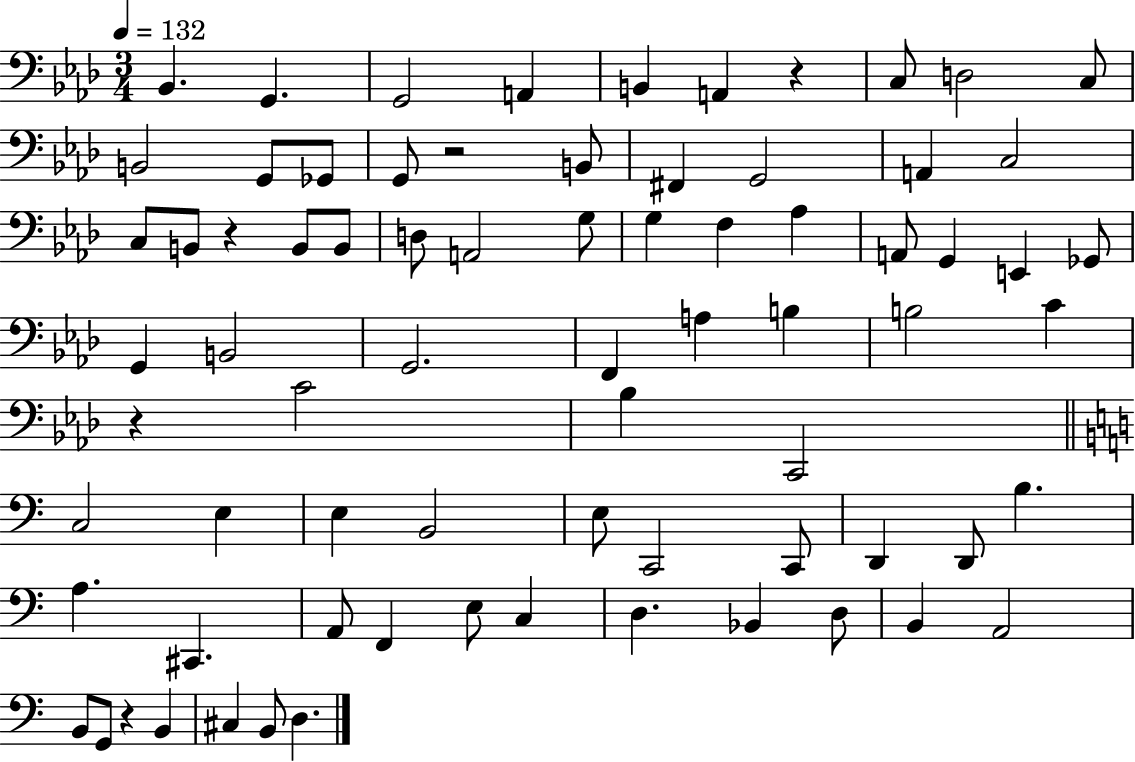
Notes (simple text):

Bb2/q. G2/q. G2/h A2/q B2/q A2/q R/q C3/e D3/h C3/e B2/h G2/e Gb2/e G2/e R/h B2/e F#2/q G2/h A2/q C3/h C3/e B2/e R/q B2/e B2/e D3/e A2/h G3/e G3/q F3/q Ab3/q A2/e G2/q E2/q Gb2/e G2/q B2/h G2/h. F2/q A3/q B3/q B3/h C4/q R/q C4/h Bb3/q C2/h C3/h E3/q E3/q B2/h E3/e C2/h C2/e D2/q D2/e B3/q. A3/q. C#2/q. A2/e F2/q E3/e C3/q D3/q. Bb2/q D3/e B2/q A2/h B2/e G2/e R/q B2/q C#3/q B2/e D3/q.